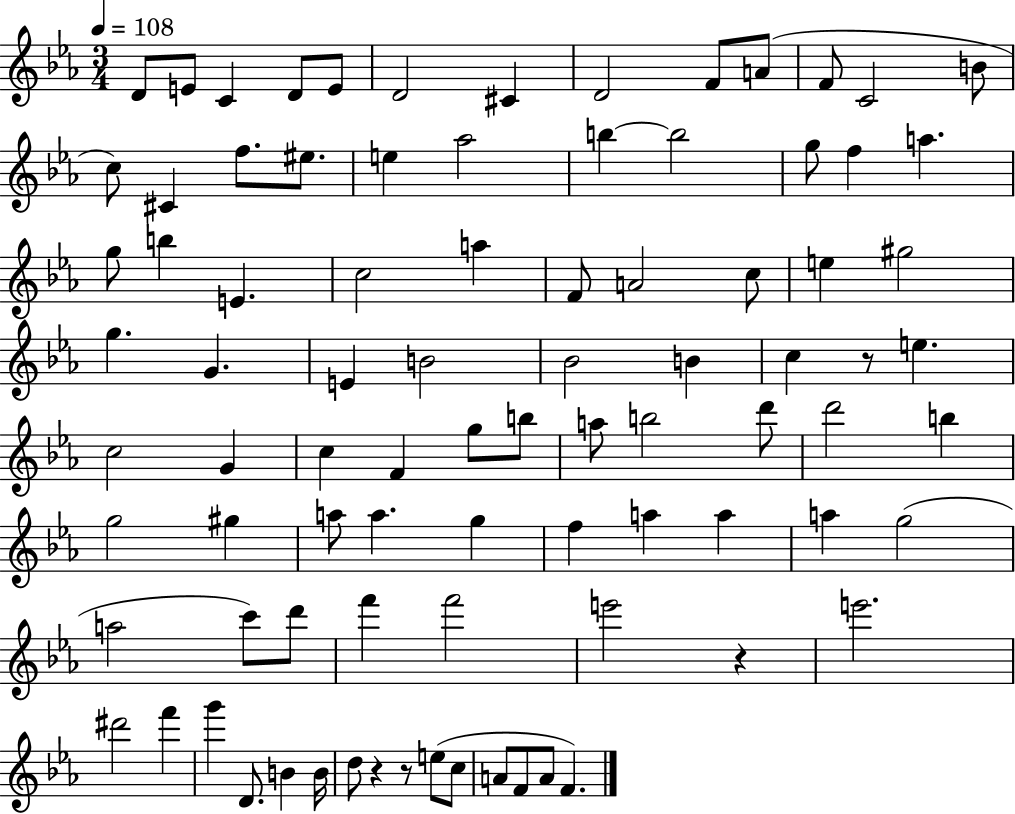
D4/e E4/e C4/q D4/e E4/e D4/h C#4/q D4/h F4/e A4/e F4/e C4/h B4/e C5/e C#4/q F5/e. E#5/e. E5/q Ab5/h B5/q B5/h G5/e F5/q A5/q. G5/e B5/q E4/q. C5/h A5/q F4/e A4/h C5/e E5/q G#5/h G5/q. G4/q. E4/q B4/h Bb4/h B4/q C5/q R/e E5/q. C5/h G4/q C5/q F4/q G5/e B5/e A5/e B5/h D6/e D6/h B5/q G5/h G#5/q A5/e A5/q. G5/q F5/q A5/q A5/q A5/q G5/h A5/h C6/e D6/e F6/q F6/h E6/h R/q E6/h. D#6/h F6/q G6/q D4/e. B4/q B4/s D5/e R/q R/e E5/e C5/e A4/e F4/e A4/e F4/q.